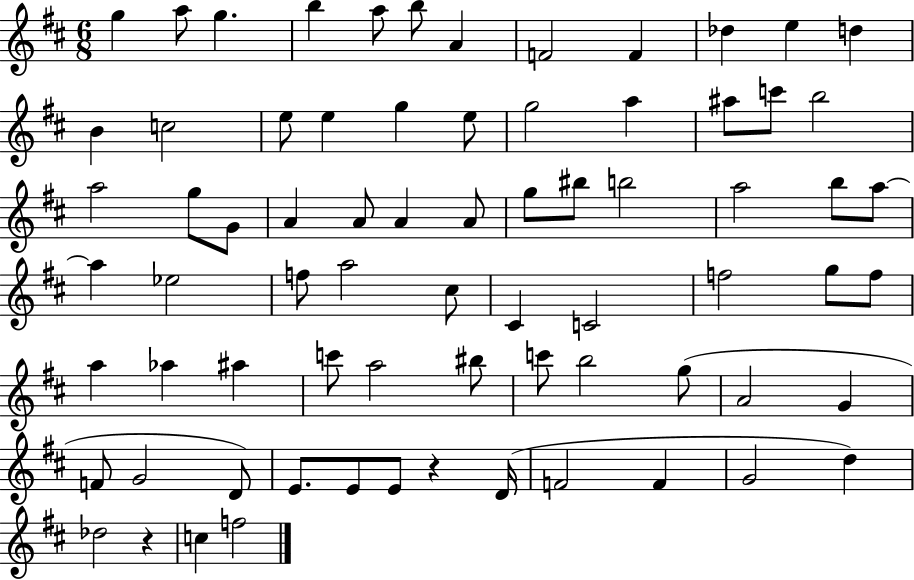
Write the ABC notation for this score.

X:1
T:
M:6/8
L:1/8
K:D
g2 a g3 | b2 a b A2 | =F4 =F2 | _d2 e2 =d2 |
B2 =c4 | e e2 g2 e | g4 a2 | ^a =c' b4 |
a4 g G | A2 A A2 A | g ^b =b4 | a4 b a- |
a2 _e4 | =f a4 c | C2 =C4 | =f4 g =f |
a2 _a2 ^a2 | =c' a4 ^b | =c' b4 (g | A4 G2 |
=F G4 D) | E3/2 E E z2 (D/2 | =F4 =F2 | G4 d2) |
_d4 z2 | =c2 =f4 |]